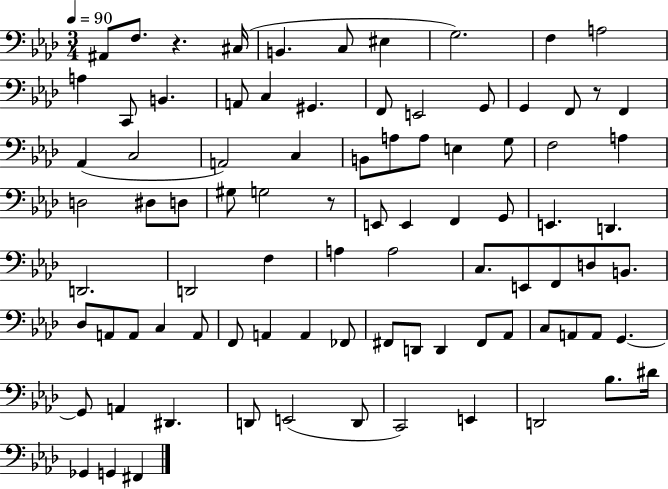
{
  \clef bass
  \numericTimeSignature
  \time 3/4
  \key aes \major
  \tempo 4 = 90
  ais,8 f8. r4. cis16( | b,4. c8 eis4 | g2.) | f4 a2 | \break a4 c,8 b,4. | a,8 c4 gis,4. | f,8 e,2 g,8 | g,4 f,8 r8 f,4 | \break aes,4( c2 | a,2) c4 | b,8 a8 a8 e4 g8 | f2 a4 | \break d2 dis8 d8 | gis8 g2 r8 | e,8 e,4 f,4 g,8 | e,4. d,4. | \break d,2. | d,2 f4 | a4 a2 | c8. e,8 f,8 d8 b,8. | \break des8 a,8 a,8 c4 a,8 | f,8 a,4 a,4 fes,8 | fis,8 d,8 d,4 fis,8 aes,8 | c8 a,8 a,8 g,4.~ | \break g,8 a,4 dis,4. | d,8 e,2( d,8 | c,2) e,4 | d,2 bes8. dis'16 | \break ges,4 g,4 fis,4 | \bar "|."
}